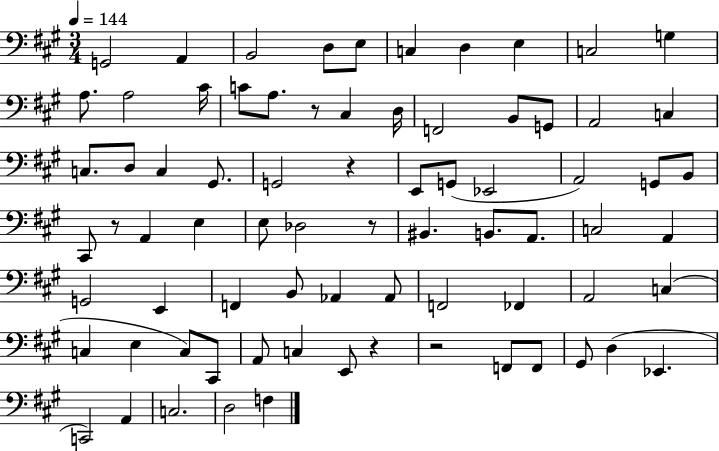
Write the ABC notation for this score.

X:1
T:
M:3/4
L:1/8
Q:1/4=144
K:A clef=bass
=G,,4 A,,2 | B,,4 D, E, | =C,2 D,2 E,2 | =C,4 =G,2 |
A,3/2 A,4 C/2 | =C A,3/2 z ^C,2 D,/2 | =F,,4 B,, =G,, | A,,4 =C,2 |
=C,3/2 D, =C,2 G,,3/2 | =G,,4 z2 | E,, (=G,, _E,,4 | A,,4) =G,, B,, |
C,, z A,,2 E,2 | E, _D,4 z | ^B,,3 =B,,3/2 A,,3/2 | =C,4 A,,2 |
=G,,4 E,,2 | =F,,2 B,, _A,,2 _A,, | =F,,4 _F,,2 | A,,4 (=C,2 |
=C,2 E,2 =C,) ^C,, | A,, =C,2 E,, z2 | z4 =F,, =F,, | G,, (D,2 _E,,3 |
=C,,4) A,,2 | =C,6 | D,4 =F,2 |]